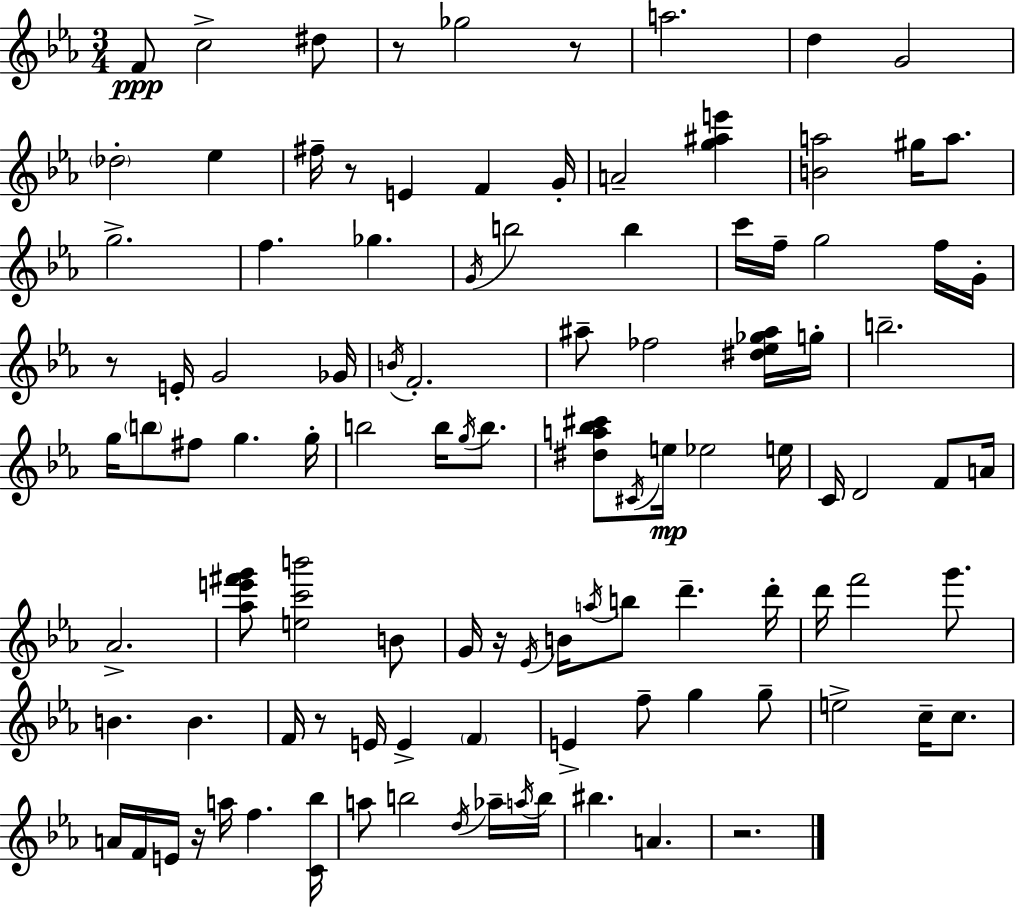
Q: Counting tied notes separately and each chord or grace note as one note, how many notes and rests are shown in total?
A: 106